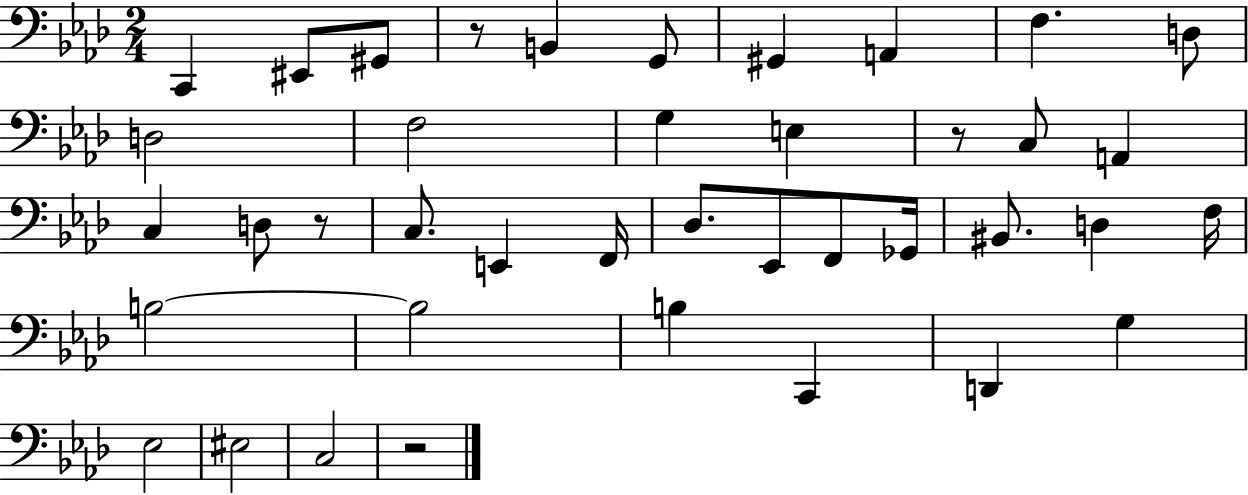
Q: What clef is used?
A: bass